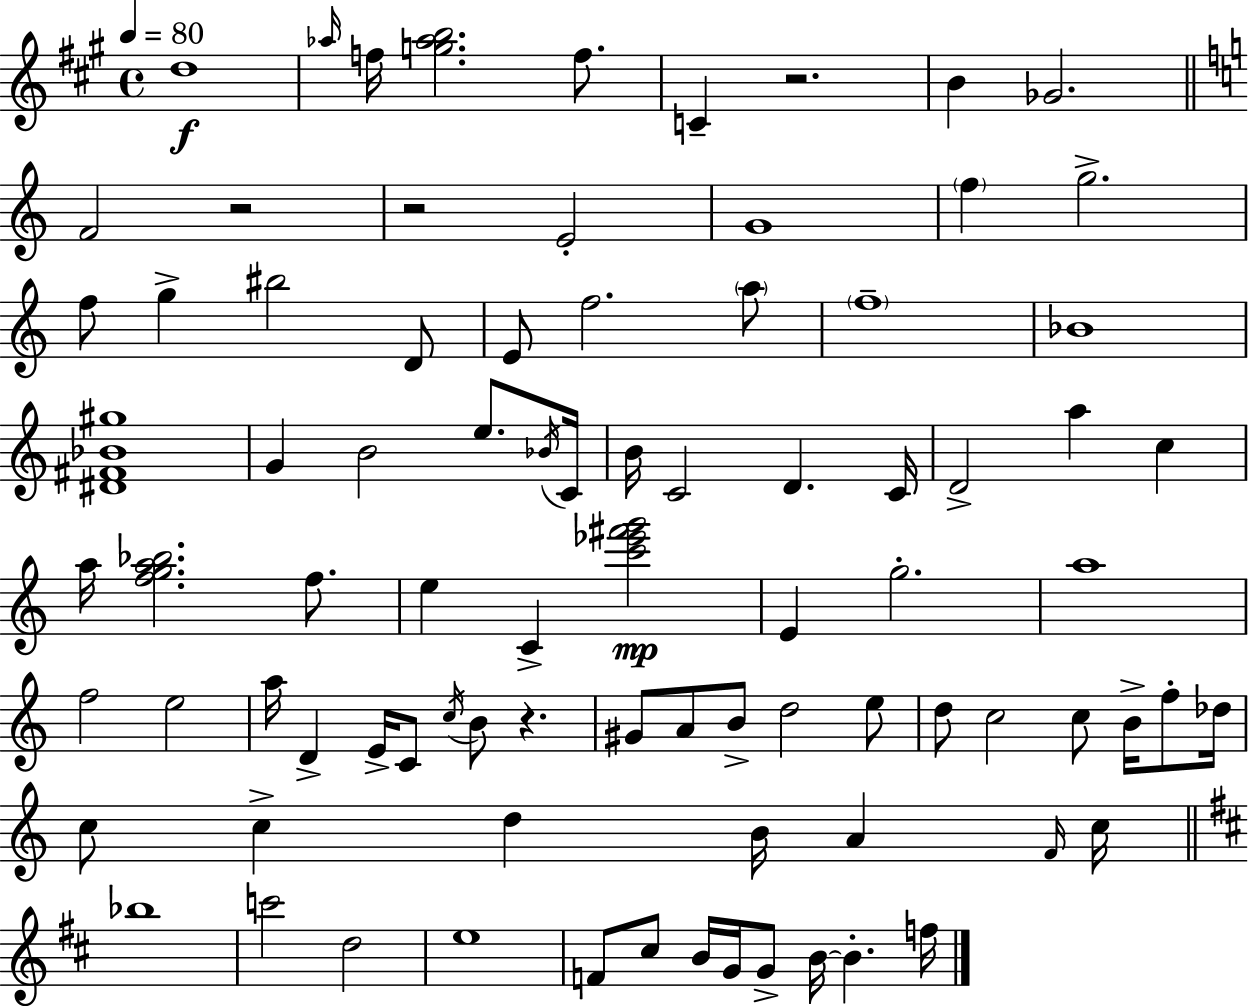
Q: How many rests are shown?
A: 4